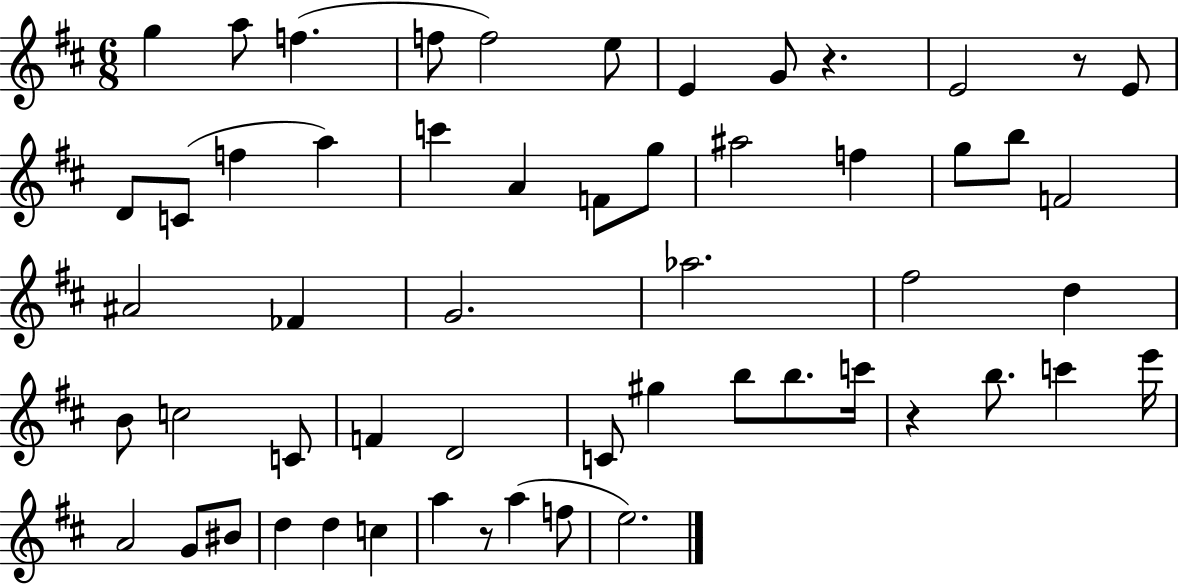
{
  \clef treble
  \numericTimeSignature
  \time 6/8
  \key d \major
  g''4 a''8 f''4.( | f''8 f''2) e''8 | e'4 g'8 r4. | e'2 r8 e'8 | \break d'8 c'8( f''4 a''4) | c'''4 a'4 f'8 g''8 | ais''2 f''4 | g''8 b''8 f'2 | \break ais'2 fes'4 | g'2. | aes''2. | fis''2 d''4 | \break b'8 c''2 c'8 | f'4 d'2 | c'8 gis''4 b''8 b''8. c'''16 | r4 b''8. c'''4 e'''16 | \break a'2 g'8 bis'8 | d''4 d''4 c''4 | a''4 r8 a''4( f''8 | e''2.) | \break \bar "|."
}